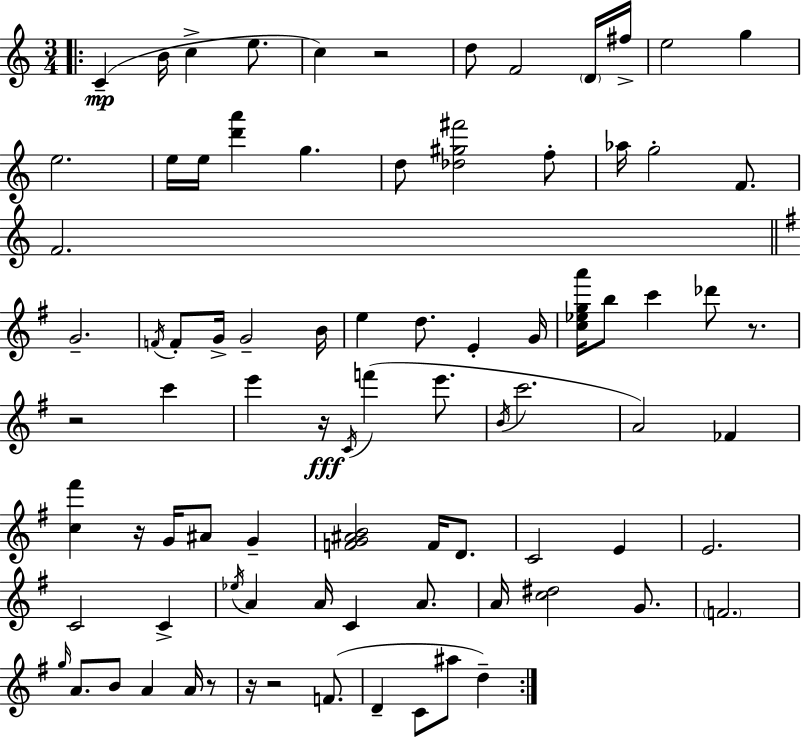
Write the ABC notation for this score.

X:1
T:
M:3/4
L:1/8
K:C
|: (!mp!!tenuto!C2 B/2 !accent!c2 e3/2 | c2) z4 | d F4 D/2 !accent!^f/2 | e4 g2 |
e6 | e/2 e/2 [d'a']2 g3 | d [_d^g^f']4 .=f | _a/2 .g4 F3/2 |
F6 ||
K:Em
!tenuto!G6 | {/=F/2} .=F !accent!G/2 !tenuto!G4 B/2 | e2 d3/2 .E2 G/2 | [c_ega']/2 b c'2 _d' z3/2 |
z4 c'2 | e'2 !fff!z/2 {/C/2} (=f'2 e'3/2 | {/B/2} c'6 | A4) _F2 |
[cf']2 z/2 G/2 ^A !tenuto!G2 | [=FG^AB]4 =F/2 D3/2 | C4 E2 | E6 |
C4 !accent!C2 | {/_e/2} A2 A/2 C2 A3/2 | A/2 [c^d]4 G3/2 | =F6 |
{g/2} A3/2 B A2 A/2 z | z/2 z4 (=F3/2 | !tenuto!D2 C ^a !tenuto!d2) :|